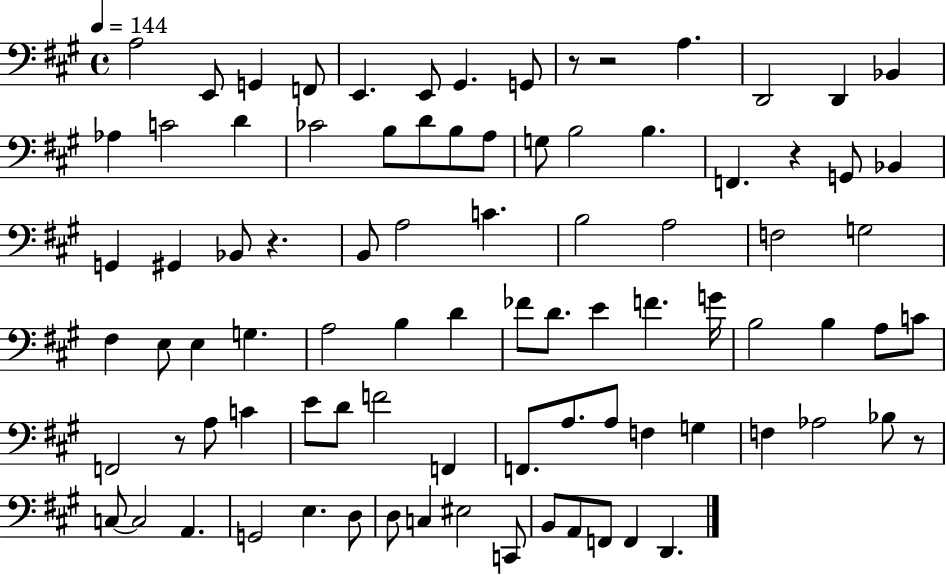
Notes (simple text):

A3/h E2/e G2/q F2/e E2/q. E2/e G#2/q. G2/e R/e R/h A3/q. D2/h D2/q Bb2/q Ab3/q C4/h D4/q Cb4/h B3/e D4/e B3/e A3/e G3/e B3/h B3/q. F2/q. R/q G2/e Bb2/q G2/q G#2/q Bb2/e R/q. B2/e A3/h C4/q. B3/h A3/h F3/h G3/h F#3/q E3/e E3/q G3/q. A3/h B3/q D4/q Fb4/e D4/e. E4/q F4/q. G4/s B3/h B3/q A3/e C4/e F2/h R/e A3/e C4/q E4/e D4/e F4/h F2/q F2/e. A3/e. A3/e F3/q G3/q F3/q Ab3/h Bb3/e R/e C3/e C3/h A2/q. G2/h E3/q. D3/e D3/e C3/q E#3/h C2/e B2/e A2/e F2/e F2/q D2/q.